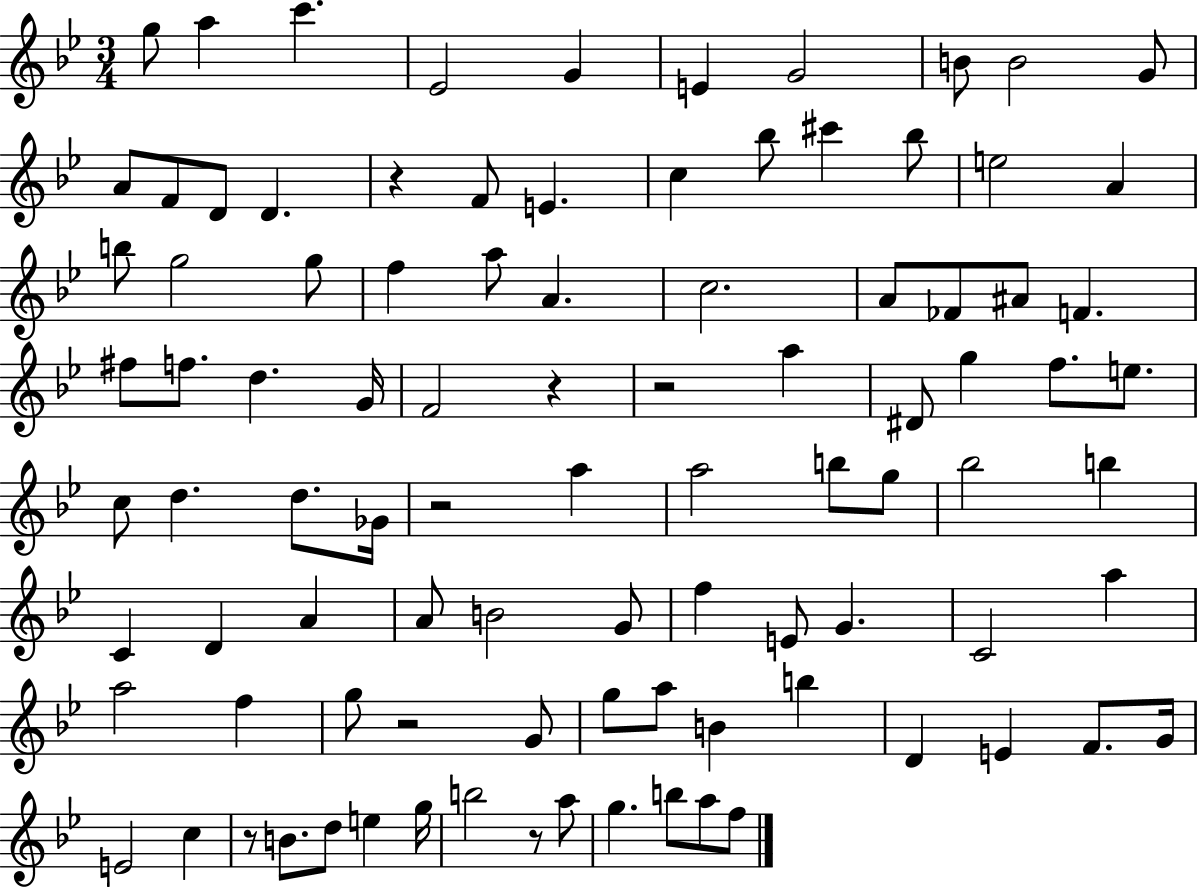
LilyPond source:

{
  \clef treble
  \numericTimeSignature
  \time 3/4
  \key bes \major
  g''8 a''4 c'''4. | ees'2 g'4 | e'4 g'2 | b'8 b'2 g'8 | \break a'8 f'8 d'8 d'4. | r4 f'8 e'4. | c''4 bes''8 cis'''4 bes''8 | e''2 a'4 | \break b''8 g''2 g''8 | f''4 a''8 a'4. | c''2. | a'8 fes'8 ais'8 f'4. | \break fis''8 f''8. d''4. g'16 | f'2 r4 | r2 a''4 | dis'8 g''4 f''8. e''8. | \break c''8 d''4. d''8. ges'16 | r2 a''4 | a''2 b''8 g''8 | bes''2 b''4 | \break c'4 d'4 a'4 | a'8 b'2 g'8 | f''4 e'8 g'4. | c'2 a''4 | \break a''2 f''4 | g''8 r2 g'8 | g''8 a''8 b'4 b''4 | d'4 e'4 f'8. g'16 | \break e'2 c''4 | r8 b'8. d''8 e''4 g''16 | b''2 r8 a''8 | g''4. b''8 a''8 f''8 | \break \bar "|."
}